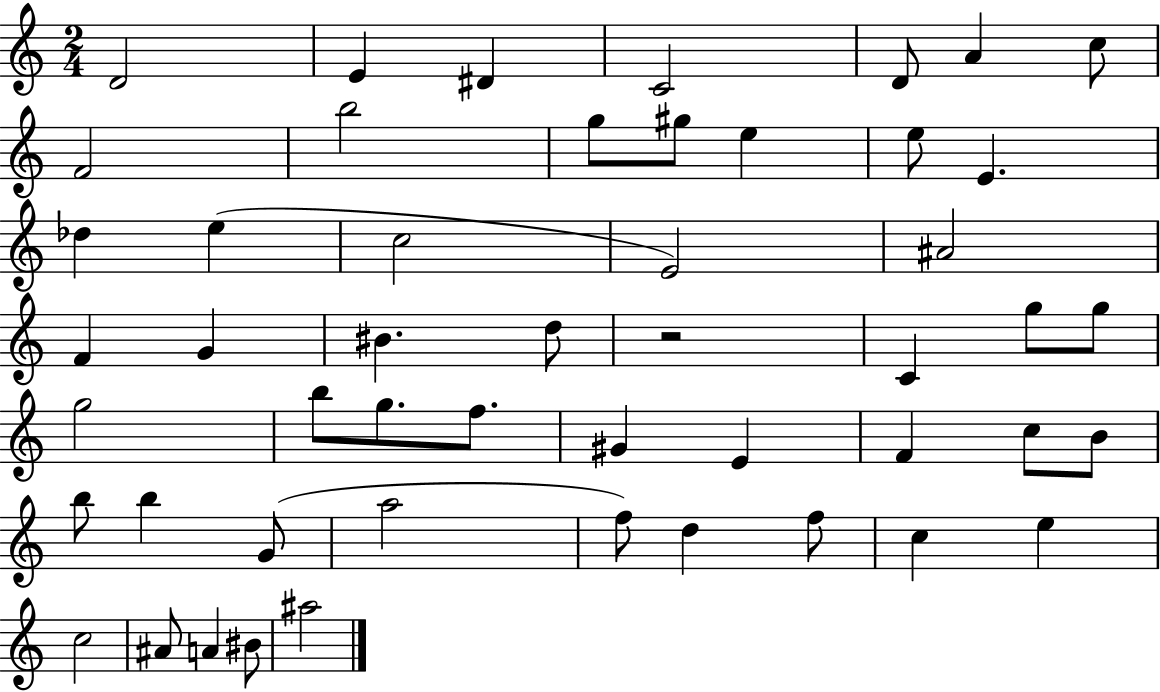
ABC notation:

X:1
T:
M:2/4
L:1/8
K:C
D4 | E2 ^D2 | C4 | D A2 c |
F4 | b4 | g ^g e2 | e E3 |
_d2 (e2 | c4 | E4) | ^A4 |
F2 G2 | ^B3 d | z4 | C2 g g |
g4 | b g3/2 f3/2 | ^G2 E2 | F2 c B |
b b2 (G | a4 | f) d2 f | c2 e2 |
c4 | ^A =A2 ^B | ^a4 |]